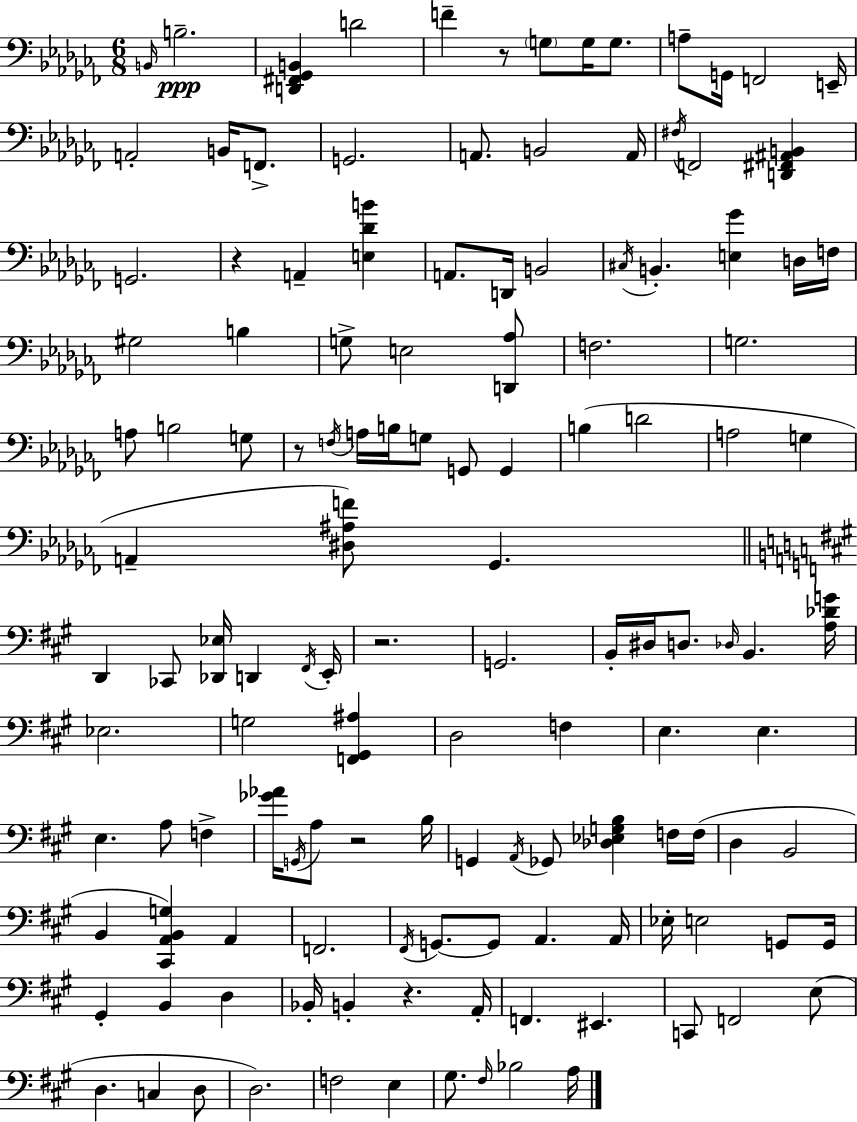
{
  \clef bass
  \numericTimeSignature
  \time 6/8
  \key aes \minor
  \grace { b,16 }\ppp b2.-- | <d, fis, ges, b,>4 d'2 | f'4-- r8 \parenthesize g8 g16 g8. | a8-- g,16 f,2 e,16-- | \break a,2-. b,16 f,8.-> | g,2. | a,8. b,2 a,16 | \acciaccatura { fis16 } f,2 <d, fis, ais, b,>4 | \break g,2. | r4 a,4-- <e des' b'>4 | a,8. d,16 b,2 | \acciaccatura { cis16 } b,4.-. <e ges'>4 d16 f16 | \break gis2 b4 | g8-> e2 <d, aes>8 | f2. | g2. | \break a8 b2 g8 | r8 \acciaccatura { f16 } a16 b16 g8 g,8 g,4 | b4( d'2 | a2 g4 | \break a,4-- <dis ais f'>8) ges,4. | \bar "||" \break \key a \major d,4 ces,8 <des, ees>16 d,4 \acciaccatura { fis,16 } e,16-. | r2. | g,2. | b,16-. dis16 d8. \grace { des16 } b,4. <a des' g'>16 | \break ees2. | g2 <f, gis, ais>4 | d2 f4 | e4. e4. | \break e4. a8 f4-> | <ges' aes'>16 \acciaccatura { g,16 } a8 r2 b16 | g,4 \acciaccatura { a,16 } ges,8 <des ees g b>4 f16 f16( | d4 b,2 | \break b,4 <cis, a, b, g>4) a,4 | f,2. | \acciaccatura { fis,16 } g,8.~ g,8 a,4. a,16 | ees16-. e2 g,8 g,16 | \break gis,4-. b,4 d4 | bes,16-. b,4-. r4. a,16-. | f,4. eis,4. | c,8 f,2 e8( | \break d4. c4 d8 | d2.) | f2 e4 | gis8. \grace { fis16 } bes2 a16 | \break \bar "|."
}